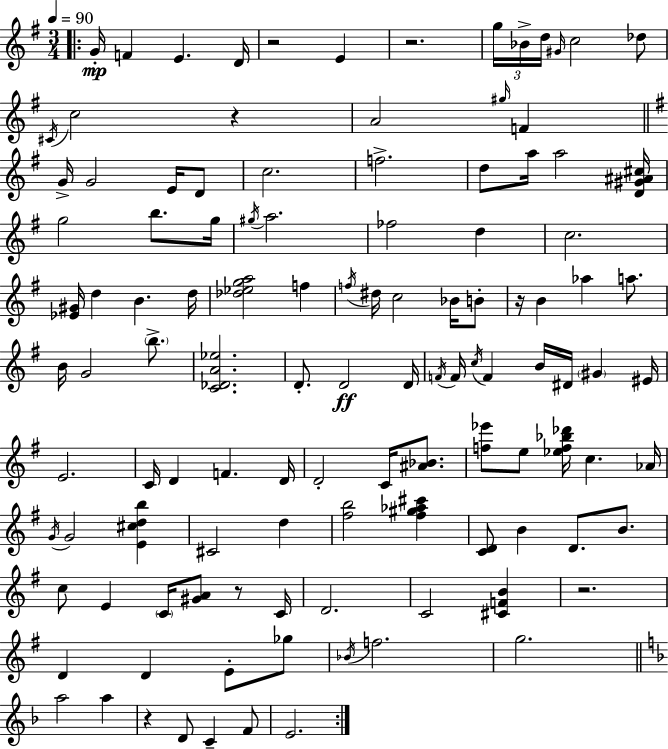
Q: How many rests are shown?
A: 7